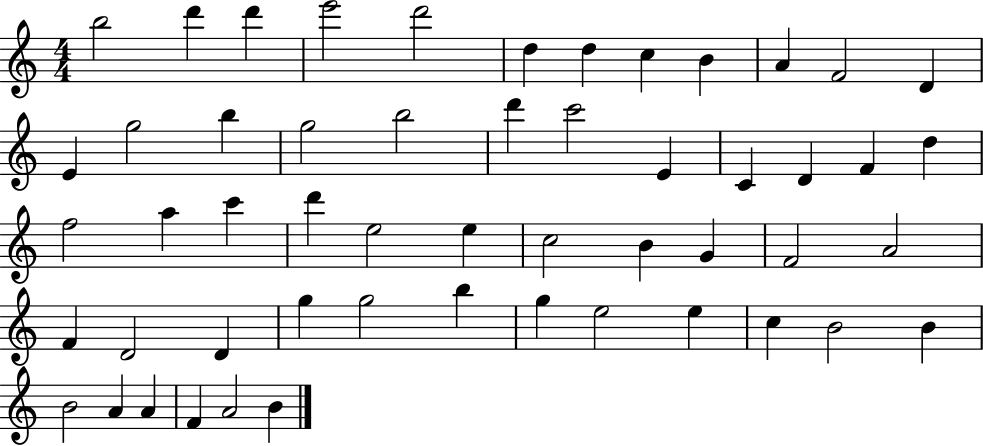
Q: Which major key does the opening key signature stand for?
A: C major